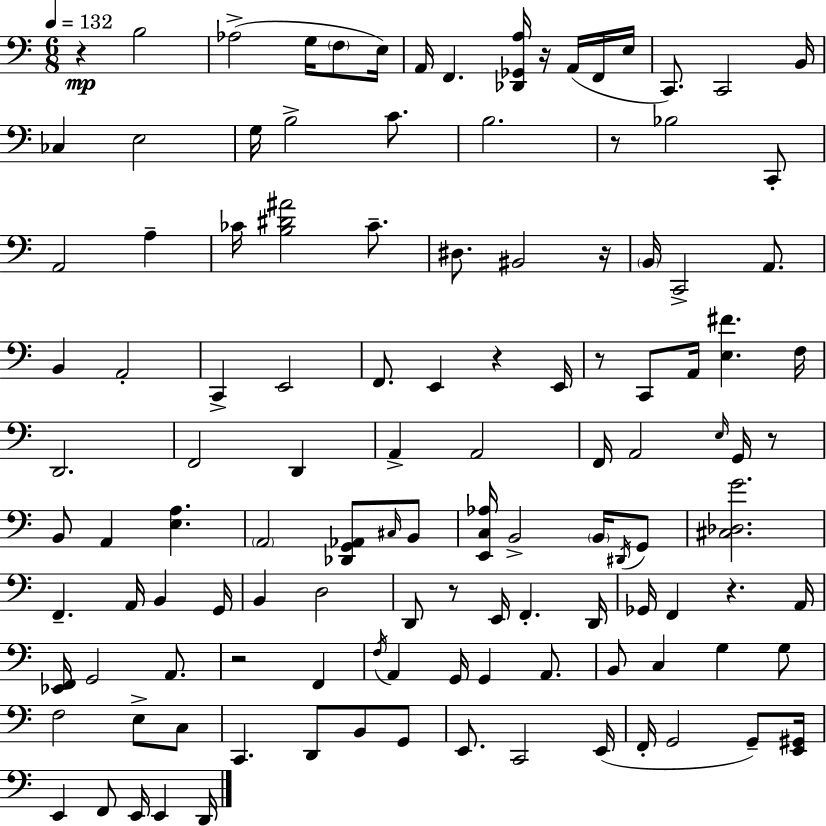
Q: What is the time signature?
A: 6/8